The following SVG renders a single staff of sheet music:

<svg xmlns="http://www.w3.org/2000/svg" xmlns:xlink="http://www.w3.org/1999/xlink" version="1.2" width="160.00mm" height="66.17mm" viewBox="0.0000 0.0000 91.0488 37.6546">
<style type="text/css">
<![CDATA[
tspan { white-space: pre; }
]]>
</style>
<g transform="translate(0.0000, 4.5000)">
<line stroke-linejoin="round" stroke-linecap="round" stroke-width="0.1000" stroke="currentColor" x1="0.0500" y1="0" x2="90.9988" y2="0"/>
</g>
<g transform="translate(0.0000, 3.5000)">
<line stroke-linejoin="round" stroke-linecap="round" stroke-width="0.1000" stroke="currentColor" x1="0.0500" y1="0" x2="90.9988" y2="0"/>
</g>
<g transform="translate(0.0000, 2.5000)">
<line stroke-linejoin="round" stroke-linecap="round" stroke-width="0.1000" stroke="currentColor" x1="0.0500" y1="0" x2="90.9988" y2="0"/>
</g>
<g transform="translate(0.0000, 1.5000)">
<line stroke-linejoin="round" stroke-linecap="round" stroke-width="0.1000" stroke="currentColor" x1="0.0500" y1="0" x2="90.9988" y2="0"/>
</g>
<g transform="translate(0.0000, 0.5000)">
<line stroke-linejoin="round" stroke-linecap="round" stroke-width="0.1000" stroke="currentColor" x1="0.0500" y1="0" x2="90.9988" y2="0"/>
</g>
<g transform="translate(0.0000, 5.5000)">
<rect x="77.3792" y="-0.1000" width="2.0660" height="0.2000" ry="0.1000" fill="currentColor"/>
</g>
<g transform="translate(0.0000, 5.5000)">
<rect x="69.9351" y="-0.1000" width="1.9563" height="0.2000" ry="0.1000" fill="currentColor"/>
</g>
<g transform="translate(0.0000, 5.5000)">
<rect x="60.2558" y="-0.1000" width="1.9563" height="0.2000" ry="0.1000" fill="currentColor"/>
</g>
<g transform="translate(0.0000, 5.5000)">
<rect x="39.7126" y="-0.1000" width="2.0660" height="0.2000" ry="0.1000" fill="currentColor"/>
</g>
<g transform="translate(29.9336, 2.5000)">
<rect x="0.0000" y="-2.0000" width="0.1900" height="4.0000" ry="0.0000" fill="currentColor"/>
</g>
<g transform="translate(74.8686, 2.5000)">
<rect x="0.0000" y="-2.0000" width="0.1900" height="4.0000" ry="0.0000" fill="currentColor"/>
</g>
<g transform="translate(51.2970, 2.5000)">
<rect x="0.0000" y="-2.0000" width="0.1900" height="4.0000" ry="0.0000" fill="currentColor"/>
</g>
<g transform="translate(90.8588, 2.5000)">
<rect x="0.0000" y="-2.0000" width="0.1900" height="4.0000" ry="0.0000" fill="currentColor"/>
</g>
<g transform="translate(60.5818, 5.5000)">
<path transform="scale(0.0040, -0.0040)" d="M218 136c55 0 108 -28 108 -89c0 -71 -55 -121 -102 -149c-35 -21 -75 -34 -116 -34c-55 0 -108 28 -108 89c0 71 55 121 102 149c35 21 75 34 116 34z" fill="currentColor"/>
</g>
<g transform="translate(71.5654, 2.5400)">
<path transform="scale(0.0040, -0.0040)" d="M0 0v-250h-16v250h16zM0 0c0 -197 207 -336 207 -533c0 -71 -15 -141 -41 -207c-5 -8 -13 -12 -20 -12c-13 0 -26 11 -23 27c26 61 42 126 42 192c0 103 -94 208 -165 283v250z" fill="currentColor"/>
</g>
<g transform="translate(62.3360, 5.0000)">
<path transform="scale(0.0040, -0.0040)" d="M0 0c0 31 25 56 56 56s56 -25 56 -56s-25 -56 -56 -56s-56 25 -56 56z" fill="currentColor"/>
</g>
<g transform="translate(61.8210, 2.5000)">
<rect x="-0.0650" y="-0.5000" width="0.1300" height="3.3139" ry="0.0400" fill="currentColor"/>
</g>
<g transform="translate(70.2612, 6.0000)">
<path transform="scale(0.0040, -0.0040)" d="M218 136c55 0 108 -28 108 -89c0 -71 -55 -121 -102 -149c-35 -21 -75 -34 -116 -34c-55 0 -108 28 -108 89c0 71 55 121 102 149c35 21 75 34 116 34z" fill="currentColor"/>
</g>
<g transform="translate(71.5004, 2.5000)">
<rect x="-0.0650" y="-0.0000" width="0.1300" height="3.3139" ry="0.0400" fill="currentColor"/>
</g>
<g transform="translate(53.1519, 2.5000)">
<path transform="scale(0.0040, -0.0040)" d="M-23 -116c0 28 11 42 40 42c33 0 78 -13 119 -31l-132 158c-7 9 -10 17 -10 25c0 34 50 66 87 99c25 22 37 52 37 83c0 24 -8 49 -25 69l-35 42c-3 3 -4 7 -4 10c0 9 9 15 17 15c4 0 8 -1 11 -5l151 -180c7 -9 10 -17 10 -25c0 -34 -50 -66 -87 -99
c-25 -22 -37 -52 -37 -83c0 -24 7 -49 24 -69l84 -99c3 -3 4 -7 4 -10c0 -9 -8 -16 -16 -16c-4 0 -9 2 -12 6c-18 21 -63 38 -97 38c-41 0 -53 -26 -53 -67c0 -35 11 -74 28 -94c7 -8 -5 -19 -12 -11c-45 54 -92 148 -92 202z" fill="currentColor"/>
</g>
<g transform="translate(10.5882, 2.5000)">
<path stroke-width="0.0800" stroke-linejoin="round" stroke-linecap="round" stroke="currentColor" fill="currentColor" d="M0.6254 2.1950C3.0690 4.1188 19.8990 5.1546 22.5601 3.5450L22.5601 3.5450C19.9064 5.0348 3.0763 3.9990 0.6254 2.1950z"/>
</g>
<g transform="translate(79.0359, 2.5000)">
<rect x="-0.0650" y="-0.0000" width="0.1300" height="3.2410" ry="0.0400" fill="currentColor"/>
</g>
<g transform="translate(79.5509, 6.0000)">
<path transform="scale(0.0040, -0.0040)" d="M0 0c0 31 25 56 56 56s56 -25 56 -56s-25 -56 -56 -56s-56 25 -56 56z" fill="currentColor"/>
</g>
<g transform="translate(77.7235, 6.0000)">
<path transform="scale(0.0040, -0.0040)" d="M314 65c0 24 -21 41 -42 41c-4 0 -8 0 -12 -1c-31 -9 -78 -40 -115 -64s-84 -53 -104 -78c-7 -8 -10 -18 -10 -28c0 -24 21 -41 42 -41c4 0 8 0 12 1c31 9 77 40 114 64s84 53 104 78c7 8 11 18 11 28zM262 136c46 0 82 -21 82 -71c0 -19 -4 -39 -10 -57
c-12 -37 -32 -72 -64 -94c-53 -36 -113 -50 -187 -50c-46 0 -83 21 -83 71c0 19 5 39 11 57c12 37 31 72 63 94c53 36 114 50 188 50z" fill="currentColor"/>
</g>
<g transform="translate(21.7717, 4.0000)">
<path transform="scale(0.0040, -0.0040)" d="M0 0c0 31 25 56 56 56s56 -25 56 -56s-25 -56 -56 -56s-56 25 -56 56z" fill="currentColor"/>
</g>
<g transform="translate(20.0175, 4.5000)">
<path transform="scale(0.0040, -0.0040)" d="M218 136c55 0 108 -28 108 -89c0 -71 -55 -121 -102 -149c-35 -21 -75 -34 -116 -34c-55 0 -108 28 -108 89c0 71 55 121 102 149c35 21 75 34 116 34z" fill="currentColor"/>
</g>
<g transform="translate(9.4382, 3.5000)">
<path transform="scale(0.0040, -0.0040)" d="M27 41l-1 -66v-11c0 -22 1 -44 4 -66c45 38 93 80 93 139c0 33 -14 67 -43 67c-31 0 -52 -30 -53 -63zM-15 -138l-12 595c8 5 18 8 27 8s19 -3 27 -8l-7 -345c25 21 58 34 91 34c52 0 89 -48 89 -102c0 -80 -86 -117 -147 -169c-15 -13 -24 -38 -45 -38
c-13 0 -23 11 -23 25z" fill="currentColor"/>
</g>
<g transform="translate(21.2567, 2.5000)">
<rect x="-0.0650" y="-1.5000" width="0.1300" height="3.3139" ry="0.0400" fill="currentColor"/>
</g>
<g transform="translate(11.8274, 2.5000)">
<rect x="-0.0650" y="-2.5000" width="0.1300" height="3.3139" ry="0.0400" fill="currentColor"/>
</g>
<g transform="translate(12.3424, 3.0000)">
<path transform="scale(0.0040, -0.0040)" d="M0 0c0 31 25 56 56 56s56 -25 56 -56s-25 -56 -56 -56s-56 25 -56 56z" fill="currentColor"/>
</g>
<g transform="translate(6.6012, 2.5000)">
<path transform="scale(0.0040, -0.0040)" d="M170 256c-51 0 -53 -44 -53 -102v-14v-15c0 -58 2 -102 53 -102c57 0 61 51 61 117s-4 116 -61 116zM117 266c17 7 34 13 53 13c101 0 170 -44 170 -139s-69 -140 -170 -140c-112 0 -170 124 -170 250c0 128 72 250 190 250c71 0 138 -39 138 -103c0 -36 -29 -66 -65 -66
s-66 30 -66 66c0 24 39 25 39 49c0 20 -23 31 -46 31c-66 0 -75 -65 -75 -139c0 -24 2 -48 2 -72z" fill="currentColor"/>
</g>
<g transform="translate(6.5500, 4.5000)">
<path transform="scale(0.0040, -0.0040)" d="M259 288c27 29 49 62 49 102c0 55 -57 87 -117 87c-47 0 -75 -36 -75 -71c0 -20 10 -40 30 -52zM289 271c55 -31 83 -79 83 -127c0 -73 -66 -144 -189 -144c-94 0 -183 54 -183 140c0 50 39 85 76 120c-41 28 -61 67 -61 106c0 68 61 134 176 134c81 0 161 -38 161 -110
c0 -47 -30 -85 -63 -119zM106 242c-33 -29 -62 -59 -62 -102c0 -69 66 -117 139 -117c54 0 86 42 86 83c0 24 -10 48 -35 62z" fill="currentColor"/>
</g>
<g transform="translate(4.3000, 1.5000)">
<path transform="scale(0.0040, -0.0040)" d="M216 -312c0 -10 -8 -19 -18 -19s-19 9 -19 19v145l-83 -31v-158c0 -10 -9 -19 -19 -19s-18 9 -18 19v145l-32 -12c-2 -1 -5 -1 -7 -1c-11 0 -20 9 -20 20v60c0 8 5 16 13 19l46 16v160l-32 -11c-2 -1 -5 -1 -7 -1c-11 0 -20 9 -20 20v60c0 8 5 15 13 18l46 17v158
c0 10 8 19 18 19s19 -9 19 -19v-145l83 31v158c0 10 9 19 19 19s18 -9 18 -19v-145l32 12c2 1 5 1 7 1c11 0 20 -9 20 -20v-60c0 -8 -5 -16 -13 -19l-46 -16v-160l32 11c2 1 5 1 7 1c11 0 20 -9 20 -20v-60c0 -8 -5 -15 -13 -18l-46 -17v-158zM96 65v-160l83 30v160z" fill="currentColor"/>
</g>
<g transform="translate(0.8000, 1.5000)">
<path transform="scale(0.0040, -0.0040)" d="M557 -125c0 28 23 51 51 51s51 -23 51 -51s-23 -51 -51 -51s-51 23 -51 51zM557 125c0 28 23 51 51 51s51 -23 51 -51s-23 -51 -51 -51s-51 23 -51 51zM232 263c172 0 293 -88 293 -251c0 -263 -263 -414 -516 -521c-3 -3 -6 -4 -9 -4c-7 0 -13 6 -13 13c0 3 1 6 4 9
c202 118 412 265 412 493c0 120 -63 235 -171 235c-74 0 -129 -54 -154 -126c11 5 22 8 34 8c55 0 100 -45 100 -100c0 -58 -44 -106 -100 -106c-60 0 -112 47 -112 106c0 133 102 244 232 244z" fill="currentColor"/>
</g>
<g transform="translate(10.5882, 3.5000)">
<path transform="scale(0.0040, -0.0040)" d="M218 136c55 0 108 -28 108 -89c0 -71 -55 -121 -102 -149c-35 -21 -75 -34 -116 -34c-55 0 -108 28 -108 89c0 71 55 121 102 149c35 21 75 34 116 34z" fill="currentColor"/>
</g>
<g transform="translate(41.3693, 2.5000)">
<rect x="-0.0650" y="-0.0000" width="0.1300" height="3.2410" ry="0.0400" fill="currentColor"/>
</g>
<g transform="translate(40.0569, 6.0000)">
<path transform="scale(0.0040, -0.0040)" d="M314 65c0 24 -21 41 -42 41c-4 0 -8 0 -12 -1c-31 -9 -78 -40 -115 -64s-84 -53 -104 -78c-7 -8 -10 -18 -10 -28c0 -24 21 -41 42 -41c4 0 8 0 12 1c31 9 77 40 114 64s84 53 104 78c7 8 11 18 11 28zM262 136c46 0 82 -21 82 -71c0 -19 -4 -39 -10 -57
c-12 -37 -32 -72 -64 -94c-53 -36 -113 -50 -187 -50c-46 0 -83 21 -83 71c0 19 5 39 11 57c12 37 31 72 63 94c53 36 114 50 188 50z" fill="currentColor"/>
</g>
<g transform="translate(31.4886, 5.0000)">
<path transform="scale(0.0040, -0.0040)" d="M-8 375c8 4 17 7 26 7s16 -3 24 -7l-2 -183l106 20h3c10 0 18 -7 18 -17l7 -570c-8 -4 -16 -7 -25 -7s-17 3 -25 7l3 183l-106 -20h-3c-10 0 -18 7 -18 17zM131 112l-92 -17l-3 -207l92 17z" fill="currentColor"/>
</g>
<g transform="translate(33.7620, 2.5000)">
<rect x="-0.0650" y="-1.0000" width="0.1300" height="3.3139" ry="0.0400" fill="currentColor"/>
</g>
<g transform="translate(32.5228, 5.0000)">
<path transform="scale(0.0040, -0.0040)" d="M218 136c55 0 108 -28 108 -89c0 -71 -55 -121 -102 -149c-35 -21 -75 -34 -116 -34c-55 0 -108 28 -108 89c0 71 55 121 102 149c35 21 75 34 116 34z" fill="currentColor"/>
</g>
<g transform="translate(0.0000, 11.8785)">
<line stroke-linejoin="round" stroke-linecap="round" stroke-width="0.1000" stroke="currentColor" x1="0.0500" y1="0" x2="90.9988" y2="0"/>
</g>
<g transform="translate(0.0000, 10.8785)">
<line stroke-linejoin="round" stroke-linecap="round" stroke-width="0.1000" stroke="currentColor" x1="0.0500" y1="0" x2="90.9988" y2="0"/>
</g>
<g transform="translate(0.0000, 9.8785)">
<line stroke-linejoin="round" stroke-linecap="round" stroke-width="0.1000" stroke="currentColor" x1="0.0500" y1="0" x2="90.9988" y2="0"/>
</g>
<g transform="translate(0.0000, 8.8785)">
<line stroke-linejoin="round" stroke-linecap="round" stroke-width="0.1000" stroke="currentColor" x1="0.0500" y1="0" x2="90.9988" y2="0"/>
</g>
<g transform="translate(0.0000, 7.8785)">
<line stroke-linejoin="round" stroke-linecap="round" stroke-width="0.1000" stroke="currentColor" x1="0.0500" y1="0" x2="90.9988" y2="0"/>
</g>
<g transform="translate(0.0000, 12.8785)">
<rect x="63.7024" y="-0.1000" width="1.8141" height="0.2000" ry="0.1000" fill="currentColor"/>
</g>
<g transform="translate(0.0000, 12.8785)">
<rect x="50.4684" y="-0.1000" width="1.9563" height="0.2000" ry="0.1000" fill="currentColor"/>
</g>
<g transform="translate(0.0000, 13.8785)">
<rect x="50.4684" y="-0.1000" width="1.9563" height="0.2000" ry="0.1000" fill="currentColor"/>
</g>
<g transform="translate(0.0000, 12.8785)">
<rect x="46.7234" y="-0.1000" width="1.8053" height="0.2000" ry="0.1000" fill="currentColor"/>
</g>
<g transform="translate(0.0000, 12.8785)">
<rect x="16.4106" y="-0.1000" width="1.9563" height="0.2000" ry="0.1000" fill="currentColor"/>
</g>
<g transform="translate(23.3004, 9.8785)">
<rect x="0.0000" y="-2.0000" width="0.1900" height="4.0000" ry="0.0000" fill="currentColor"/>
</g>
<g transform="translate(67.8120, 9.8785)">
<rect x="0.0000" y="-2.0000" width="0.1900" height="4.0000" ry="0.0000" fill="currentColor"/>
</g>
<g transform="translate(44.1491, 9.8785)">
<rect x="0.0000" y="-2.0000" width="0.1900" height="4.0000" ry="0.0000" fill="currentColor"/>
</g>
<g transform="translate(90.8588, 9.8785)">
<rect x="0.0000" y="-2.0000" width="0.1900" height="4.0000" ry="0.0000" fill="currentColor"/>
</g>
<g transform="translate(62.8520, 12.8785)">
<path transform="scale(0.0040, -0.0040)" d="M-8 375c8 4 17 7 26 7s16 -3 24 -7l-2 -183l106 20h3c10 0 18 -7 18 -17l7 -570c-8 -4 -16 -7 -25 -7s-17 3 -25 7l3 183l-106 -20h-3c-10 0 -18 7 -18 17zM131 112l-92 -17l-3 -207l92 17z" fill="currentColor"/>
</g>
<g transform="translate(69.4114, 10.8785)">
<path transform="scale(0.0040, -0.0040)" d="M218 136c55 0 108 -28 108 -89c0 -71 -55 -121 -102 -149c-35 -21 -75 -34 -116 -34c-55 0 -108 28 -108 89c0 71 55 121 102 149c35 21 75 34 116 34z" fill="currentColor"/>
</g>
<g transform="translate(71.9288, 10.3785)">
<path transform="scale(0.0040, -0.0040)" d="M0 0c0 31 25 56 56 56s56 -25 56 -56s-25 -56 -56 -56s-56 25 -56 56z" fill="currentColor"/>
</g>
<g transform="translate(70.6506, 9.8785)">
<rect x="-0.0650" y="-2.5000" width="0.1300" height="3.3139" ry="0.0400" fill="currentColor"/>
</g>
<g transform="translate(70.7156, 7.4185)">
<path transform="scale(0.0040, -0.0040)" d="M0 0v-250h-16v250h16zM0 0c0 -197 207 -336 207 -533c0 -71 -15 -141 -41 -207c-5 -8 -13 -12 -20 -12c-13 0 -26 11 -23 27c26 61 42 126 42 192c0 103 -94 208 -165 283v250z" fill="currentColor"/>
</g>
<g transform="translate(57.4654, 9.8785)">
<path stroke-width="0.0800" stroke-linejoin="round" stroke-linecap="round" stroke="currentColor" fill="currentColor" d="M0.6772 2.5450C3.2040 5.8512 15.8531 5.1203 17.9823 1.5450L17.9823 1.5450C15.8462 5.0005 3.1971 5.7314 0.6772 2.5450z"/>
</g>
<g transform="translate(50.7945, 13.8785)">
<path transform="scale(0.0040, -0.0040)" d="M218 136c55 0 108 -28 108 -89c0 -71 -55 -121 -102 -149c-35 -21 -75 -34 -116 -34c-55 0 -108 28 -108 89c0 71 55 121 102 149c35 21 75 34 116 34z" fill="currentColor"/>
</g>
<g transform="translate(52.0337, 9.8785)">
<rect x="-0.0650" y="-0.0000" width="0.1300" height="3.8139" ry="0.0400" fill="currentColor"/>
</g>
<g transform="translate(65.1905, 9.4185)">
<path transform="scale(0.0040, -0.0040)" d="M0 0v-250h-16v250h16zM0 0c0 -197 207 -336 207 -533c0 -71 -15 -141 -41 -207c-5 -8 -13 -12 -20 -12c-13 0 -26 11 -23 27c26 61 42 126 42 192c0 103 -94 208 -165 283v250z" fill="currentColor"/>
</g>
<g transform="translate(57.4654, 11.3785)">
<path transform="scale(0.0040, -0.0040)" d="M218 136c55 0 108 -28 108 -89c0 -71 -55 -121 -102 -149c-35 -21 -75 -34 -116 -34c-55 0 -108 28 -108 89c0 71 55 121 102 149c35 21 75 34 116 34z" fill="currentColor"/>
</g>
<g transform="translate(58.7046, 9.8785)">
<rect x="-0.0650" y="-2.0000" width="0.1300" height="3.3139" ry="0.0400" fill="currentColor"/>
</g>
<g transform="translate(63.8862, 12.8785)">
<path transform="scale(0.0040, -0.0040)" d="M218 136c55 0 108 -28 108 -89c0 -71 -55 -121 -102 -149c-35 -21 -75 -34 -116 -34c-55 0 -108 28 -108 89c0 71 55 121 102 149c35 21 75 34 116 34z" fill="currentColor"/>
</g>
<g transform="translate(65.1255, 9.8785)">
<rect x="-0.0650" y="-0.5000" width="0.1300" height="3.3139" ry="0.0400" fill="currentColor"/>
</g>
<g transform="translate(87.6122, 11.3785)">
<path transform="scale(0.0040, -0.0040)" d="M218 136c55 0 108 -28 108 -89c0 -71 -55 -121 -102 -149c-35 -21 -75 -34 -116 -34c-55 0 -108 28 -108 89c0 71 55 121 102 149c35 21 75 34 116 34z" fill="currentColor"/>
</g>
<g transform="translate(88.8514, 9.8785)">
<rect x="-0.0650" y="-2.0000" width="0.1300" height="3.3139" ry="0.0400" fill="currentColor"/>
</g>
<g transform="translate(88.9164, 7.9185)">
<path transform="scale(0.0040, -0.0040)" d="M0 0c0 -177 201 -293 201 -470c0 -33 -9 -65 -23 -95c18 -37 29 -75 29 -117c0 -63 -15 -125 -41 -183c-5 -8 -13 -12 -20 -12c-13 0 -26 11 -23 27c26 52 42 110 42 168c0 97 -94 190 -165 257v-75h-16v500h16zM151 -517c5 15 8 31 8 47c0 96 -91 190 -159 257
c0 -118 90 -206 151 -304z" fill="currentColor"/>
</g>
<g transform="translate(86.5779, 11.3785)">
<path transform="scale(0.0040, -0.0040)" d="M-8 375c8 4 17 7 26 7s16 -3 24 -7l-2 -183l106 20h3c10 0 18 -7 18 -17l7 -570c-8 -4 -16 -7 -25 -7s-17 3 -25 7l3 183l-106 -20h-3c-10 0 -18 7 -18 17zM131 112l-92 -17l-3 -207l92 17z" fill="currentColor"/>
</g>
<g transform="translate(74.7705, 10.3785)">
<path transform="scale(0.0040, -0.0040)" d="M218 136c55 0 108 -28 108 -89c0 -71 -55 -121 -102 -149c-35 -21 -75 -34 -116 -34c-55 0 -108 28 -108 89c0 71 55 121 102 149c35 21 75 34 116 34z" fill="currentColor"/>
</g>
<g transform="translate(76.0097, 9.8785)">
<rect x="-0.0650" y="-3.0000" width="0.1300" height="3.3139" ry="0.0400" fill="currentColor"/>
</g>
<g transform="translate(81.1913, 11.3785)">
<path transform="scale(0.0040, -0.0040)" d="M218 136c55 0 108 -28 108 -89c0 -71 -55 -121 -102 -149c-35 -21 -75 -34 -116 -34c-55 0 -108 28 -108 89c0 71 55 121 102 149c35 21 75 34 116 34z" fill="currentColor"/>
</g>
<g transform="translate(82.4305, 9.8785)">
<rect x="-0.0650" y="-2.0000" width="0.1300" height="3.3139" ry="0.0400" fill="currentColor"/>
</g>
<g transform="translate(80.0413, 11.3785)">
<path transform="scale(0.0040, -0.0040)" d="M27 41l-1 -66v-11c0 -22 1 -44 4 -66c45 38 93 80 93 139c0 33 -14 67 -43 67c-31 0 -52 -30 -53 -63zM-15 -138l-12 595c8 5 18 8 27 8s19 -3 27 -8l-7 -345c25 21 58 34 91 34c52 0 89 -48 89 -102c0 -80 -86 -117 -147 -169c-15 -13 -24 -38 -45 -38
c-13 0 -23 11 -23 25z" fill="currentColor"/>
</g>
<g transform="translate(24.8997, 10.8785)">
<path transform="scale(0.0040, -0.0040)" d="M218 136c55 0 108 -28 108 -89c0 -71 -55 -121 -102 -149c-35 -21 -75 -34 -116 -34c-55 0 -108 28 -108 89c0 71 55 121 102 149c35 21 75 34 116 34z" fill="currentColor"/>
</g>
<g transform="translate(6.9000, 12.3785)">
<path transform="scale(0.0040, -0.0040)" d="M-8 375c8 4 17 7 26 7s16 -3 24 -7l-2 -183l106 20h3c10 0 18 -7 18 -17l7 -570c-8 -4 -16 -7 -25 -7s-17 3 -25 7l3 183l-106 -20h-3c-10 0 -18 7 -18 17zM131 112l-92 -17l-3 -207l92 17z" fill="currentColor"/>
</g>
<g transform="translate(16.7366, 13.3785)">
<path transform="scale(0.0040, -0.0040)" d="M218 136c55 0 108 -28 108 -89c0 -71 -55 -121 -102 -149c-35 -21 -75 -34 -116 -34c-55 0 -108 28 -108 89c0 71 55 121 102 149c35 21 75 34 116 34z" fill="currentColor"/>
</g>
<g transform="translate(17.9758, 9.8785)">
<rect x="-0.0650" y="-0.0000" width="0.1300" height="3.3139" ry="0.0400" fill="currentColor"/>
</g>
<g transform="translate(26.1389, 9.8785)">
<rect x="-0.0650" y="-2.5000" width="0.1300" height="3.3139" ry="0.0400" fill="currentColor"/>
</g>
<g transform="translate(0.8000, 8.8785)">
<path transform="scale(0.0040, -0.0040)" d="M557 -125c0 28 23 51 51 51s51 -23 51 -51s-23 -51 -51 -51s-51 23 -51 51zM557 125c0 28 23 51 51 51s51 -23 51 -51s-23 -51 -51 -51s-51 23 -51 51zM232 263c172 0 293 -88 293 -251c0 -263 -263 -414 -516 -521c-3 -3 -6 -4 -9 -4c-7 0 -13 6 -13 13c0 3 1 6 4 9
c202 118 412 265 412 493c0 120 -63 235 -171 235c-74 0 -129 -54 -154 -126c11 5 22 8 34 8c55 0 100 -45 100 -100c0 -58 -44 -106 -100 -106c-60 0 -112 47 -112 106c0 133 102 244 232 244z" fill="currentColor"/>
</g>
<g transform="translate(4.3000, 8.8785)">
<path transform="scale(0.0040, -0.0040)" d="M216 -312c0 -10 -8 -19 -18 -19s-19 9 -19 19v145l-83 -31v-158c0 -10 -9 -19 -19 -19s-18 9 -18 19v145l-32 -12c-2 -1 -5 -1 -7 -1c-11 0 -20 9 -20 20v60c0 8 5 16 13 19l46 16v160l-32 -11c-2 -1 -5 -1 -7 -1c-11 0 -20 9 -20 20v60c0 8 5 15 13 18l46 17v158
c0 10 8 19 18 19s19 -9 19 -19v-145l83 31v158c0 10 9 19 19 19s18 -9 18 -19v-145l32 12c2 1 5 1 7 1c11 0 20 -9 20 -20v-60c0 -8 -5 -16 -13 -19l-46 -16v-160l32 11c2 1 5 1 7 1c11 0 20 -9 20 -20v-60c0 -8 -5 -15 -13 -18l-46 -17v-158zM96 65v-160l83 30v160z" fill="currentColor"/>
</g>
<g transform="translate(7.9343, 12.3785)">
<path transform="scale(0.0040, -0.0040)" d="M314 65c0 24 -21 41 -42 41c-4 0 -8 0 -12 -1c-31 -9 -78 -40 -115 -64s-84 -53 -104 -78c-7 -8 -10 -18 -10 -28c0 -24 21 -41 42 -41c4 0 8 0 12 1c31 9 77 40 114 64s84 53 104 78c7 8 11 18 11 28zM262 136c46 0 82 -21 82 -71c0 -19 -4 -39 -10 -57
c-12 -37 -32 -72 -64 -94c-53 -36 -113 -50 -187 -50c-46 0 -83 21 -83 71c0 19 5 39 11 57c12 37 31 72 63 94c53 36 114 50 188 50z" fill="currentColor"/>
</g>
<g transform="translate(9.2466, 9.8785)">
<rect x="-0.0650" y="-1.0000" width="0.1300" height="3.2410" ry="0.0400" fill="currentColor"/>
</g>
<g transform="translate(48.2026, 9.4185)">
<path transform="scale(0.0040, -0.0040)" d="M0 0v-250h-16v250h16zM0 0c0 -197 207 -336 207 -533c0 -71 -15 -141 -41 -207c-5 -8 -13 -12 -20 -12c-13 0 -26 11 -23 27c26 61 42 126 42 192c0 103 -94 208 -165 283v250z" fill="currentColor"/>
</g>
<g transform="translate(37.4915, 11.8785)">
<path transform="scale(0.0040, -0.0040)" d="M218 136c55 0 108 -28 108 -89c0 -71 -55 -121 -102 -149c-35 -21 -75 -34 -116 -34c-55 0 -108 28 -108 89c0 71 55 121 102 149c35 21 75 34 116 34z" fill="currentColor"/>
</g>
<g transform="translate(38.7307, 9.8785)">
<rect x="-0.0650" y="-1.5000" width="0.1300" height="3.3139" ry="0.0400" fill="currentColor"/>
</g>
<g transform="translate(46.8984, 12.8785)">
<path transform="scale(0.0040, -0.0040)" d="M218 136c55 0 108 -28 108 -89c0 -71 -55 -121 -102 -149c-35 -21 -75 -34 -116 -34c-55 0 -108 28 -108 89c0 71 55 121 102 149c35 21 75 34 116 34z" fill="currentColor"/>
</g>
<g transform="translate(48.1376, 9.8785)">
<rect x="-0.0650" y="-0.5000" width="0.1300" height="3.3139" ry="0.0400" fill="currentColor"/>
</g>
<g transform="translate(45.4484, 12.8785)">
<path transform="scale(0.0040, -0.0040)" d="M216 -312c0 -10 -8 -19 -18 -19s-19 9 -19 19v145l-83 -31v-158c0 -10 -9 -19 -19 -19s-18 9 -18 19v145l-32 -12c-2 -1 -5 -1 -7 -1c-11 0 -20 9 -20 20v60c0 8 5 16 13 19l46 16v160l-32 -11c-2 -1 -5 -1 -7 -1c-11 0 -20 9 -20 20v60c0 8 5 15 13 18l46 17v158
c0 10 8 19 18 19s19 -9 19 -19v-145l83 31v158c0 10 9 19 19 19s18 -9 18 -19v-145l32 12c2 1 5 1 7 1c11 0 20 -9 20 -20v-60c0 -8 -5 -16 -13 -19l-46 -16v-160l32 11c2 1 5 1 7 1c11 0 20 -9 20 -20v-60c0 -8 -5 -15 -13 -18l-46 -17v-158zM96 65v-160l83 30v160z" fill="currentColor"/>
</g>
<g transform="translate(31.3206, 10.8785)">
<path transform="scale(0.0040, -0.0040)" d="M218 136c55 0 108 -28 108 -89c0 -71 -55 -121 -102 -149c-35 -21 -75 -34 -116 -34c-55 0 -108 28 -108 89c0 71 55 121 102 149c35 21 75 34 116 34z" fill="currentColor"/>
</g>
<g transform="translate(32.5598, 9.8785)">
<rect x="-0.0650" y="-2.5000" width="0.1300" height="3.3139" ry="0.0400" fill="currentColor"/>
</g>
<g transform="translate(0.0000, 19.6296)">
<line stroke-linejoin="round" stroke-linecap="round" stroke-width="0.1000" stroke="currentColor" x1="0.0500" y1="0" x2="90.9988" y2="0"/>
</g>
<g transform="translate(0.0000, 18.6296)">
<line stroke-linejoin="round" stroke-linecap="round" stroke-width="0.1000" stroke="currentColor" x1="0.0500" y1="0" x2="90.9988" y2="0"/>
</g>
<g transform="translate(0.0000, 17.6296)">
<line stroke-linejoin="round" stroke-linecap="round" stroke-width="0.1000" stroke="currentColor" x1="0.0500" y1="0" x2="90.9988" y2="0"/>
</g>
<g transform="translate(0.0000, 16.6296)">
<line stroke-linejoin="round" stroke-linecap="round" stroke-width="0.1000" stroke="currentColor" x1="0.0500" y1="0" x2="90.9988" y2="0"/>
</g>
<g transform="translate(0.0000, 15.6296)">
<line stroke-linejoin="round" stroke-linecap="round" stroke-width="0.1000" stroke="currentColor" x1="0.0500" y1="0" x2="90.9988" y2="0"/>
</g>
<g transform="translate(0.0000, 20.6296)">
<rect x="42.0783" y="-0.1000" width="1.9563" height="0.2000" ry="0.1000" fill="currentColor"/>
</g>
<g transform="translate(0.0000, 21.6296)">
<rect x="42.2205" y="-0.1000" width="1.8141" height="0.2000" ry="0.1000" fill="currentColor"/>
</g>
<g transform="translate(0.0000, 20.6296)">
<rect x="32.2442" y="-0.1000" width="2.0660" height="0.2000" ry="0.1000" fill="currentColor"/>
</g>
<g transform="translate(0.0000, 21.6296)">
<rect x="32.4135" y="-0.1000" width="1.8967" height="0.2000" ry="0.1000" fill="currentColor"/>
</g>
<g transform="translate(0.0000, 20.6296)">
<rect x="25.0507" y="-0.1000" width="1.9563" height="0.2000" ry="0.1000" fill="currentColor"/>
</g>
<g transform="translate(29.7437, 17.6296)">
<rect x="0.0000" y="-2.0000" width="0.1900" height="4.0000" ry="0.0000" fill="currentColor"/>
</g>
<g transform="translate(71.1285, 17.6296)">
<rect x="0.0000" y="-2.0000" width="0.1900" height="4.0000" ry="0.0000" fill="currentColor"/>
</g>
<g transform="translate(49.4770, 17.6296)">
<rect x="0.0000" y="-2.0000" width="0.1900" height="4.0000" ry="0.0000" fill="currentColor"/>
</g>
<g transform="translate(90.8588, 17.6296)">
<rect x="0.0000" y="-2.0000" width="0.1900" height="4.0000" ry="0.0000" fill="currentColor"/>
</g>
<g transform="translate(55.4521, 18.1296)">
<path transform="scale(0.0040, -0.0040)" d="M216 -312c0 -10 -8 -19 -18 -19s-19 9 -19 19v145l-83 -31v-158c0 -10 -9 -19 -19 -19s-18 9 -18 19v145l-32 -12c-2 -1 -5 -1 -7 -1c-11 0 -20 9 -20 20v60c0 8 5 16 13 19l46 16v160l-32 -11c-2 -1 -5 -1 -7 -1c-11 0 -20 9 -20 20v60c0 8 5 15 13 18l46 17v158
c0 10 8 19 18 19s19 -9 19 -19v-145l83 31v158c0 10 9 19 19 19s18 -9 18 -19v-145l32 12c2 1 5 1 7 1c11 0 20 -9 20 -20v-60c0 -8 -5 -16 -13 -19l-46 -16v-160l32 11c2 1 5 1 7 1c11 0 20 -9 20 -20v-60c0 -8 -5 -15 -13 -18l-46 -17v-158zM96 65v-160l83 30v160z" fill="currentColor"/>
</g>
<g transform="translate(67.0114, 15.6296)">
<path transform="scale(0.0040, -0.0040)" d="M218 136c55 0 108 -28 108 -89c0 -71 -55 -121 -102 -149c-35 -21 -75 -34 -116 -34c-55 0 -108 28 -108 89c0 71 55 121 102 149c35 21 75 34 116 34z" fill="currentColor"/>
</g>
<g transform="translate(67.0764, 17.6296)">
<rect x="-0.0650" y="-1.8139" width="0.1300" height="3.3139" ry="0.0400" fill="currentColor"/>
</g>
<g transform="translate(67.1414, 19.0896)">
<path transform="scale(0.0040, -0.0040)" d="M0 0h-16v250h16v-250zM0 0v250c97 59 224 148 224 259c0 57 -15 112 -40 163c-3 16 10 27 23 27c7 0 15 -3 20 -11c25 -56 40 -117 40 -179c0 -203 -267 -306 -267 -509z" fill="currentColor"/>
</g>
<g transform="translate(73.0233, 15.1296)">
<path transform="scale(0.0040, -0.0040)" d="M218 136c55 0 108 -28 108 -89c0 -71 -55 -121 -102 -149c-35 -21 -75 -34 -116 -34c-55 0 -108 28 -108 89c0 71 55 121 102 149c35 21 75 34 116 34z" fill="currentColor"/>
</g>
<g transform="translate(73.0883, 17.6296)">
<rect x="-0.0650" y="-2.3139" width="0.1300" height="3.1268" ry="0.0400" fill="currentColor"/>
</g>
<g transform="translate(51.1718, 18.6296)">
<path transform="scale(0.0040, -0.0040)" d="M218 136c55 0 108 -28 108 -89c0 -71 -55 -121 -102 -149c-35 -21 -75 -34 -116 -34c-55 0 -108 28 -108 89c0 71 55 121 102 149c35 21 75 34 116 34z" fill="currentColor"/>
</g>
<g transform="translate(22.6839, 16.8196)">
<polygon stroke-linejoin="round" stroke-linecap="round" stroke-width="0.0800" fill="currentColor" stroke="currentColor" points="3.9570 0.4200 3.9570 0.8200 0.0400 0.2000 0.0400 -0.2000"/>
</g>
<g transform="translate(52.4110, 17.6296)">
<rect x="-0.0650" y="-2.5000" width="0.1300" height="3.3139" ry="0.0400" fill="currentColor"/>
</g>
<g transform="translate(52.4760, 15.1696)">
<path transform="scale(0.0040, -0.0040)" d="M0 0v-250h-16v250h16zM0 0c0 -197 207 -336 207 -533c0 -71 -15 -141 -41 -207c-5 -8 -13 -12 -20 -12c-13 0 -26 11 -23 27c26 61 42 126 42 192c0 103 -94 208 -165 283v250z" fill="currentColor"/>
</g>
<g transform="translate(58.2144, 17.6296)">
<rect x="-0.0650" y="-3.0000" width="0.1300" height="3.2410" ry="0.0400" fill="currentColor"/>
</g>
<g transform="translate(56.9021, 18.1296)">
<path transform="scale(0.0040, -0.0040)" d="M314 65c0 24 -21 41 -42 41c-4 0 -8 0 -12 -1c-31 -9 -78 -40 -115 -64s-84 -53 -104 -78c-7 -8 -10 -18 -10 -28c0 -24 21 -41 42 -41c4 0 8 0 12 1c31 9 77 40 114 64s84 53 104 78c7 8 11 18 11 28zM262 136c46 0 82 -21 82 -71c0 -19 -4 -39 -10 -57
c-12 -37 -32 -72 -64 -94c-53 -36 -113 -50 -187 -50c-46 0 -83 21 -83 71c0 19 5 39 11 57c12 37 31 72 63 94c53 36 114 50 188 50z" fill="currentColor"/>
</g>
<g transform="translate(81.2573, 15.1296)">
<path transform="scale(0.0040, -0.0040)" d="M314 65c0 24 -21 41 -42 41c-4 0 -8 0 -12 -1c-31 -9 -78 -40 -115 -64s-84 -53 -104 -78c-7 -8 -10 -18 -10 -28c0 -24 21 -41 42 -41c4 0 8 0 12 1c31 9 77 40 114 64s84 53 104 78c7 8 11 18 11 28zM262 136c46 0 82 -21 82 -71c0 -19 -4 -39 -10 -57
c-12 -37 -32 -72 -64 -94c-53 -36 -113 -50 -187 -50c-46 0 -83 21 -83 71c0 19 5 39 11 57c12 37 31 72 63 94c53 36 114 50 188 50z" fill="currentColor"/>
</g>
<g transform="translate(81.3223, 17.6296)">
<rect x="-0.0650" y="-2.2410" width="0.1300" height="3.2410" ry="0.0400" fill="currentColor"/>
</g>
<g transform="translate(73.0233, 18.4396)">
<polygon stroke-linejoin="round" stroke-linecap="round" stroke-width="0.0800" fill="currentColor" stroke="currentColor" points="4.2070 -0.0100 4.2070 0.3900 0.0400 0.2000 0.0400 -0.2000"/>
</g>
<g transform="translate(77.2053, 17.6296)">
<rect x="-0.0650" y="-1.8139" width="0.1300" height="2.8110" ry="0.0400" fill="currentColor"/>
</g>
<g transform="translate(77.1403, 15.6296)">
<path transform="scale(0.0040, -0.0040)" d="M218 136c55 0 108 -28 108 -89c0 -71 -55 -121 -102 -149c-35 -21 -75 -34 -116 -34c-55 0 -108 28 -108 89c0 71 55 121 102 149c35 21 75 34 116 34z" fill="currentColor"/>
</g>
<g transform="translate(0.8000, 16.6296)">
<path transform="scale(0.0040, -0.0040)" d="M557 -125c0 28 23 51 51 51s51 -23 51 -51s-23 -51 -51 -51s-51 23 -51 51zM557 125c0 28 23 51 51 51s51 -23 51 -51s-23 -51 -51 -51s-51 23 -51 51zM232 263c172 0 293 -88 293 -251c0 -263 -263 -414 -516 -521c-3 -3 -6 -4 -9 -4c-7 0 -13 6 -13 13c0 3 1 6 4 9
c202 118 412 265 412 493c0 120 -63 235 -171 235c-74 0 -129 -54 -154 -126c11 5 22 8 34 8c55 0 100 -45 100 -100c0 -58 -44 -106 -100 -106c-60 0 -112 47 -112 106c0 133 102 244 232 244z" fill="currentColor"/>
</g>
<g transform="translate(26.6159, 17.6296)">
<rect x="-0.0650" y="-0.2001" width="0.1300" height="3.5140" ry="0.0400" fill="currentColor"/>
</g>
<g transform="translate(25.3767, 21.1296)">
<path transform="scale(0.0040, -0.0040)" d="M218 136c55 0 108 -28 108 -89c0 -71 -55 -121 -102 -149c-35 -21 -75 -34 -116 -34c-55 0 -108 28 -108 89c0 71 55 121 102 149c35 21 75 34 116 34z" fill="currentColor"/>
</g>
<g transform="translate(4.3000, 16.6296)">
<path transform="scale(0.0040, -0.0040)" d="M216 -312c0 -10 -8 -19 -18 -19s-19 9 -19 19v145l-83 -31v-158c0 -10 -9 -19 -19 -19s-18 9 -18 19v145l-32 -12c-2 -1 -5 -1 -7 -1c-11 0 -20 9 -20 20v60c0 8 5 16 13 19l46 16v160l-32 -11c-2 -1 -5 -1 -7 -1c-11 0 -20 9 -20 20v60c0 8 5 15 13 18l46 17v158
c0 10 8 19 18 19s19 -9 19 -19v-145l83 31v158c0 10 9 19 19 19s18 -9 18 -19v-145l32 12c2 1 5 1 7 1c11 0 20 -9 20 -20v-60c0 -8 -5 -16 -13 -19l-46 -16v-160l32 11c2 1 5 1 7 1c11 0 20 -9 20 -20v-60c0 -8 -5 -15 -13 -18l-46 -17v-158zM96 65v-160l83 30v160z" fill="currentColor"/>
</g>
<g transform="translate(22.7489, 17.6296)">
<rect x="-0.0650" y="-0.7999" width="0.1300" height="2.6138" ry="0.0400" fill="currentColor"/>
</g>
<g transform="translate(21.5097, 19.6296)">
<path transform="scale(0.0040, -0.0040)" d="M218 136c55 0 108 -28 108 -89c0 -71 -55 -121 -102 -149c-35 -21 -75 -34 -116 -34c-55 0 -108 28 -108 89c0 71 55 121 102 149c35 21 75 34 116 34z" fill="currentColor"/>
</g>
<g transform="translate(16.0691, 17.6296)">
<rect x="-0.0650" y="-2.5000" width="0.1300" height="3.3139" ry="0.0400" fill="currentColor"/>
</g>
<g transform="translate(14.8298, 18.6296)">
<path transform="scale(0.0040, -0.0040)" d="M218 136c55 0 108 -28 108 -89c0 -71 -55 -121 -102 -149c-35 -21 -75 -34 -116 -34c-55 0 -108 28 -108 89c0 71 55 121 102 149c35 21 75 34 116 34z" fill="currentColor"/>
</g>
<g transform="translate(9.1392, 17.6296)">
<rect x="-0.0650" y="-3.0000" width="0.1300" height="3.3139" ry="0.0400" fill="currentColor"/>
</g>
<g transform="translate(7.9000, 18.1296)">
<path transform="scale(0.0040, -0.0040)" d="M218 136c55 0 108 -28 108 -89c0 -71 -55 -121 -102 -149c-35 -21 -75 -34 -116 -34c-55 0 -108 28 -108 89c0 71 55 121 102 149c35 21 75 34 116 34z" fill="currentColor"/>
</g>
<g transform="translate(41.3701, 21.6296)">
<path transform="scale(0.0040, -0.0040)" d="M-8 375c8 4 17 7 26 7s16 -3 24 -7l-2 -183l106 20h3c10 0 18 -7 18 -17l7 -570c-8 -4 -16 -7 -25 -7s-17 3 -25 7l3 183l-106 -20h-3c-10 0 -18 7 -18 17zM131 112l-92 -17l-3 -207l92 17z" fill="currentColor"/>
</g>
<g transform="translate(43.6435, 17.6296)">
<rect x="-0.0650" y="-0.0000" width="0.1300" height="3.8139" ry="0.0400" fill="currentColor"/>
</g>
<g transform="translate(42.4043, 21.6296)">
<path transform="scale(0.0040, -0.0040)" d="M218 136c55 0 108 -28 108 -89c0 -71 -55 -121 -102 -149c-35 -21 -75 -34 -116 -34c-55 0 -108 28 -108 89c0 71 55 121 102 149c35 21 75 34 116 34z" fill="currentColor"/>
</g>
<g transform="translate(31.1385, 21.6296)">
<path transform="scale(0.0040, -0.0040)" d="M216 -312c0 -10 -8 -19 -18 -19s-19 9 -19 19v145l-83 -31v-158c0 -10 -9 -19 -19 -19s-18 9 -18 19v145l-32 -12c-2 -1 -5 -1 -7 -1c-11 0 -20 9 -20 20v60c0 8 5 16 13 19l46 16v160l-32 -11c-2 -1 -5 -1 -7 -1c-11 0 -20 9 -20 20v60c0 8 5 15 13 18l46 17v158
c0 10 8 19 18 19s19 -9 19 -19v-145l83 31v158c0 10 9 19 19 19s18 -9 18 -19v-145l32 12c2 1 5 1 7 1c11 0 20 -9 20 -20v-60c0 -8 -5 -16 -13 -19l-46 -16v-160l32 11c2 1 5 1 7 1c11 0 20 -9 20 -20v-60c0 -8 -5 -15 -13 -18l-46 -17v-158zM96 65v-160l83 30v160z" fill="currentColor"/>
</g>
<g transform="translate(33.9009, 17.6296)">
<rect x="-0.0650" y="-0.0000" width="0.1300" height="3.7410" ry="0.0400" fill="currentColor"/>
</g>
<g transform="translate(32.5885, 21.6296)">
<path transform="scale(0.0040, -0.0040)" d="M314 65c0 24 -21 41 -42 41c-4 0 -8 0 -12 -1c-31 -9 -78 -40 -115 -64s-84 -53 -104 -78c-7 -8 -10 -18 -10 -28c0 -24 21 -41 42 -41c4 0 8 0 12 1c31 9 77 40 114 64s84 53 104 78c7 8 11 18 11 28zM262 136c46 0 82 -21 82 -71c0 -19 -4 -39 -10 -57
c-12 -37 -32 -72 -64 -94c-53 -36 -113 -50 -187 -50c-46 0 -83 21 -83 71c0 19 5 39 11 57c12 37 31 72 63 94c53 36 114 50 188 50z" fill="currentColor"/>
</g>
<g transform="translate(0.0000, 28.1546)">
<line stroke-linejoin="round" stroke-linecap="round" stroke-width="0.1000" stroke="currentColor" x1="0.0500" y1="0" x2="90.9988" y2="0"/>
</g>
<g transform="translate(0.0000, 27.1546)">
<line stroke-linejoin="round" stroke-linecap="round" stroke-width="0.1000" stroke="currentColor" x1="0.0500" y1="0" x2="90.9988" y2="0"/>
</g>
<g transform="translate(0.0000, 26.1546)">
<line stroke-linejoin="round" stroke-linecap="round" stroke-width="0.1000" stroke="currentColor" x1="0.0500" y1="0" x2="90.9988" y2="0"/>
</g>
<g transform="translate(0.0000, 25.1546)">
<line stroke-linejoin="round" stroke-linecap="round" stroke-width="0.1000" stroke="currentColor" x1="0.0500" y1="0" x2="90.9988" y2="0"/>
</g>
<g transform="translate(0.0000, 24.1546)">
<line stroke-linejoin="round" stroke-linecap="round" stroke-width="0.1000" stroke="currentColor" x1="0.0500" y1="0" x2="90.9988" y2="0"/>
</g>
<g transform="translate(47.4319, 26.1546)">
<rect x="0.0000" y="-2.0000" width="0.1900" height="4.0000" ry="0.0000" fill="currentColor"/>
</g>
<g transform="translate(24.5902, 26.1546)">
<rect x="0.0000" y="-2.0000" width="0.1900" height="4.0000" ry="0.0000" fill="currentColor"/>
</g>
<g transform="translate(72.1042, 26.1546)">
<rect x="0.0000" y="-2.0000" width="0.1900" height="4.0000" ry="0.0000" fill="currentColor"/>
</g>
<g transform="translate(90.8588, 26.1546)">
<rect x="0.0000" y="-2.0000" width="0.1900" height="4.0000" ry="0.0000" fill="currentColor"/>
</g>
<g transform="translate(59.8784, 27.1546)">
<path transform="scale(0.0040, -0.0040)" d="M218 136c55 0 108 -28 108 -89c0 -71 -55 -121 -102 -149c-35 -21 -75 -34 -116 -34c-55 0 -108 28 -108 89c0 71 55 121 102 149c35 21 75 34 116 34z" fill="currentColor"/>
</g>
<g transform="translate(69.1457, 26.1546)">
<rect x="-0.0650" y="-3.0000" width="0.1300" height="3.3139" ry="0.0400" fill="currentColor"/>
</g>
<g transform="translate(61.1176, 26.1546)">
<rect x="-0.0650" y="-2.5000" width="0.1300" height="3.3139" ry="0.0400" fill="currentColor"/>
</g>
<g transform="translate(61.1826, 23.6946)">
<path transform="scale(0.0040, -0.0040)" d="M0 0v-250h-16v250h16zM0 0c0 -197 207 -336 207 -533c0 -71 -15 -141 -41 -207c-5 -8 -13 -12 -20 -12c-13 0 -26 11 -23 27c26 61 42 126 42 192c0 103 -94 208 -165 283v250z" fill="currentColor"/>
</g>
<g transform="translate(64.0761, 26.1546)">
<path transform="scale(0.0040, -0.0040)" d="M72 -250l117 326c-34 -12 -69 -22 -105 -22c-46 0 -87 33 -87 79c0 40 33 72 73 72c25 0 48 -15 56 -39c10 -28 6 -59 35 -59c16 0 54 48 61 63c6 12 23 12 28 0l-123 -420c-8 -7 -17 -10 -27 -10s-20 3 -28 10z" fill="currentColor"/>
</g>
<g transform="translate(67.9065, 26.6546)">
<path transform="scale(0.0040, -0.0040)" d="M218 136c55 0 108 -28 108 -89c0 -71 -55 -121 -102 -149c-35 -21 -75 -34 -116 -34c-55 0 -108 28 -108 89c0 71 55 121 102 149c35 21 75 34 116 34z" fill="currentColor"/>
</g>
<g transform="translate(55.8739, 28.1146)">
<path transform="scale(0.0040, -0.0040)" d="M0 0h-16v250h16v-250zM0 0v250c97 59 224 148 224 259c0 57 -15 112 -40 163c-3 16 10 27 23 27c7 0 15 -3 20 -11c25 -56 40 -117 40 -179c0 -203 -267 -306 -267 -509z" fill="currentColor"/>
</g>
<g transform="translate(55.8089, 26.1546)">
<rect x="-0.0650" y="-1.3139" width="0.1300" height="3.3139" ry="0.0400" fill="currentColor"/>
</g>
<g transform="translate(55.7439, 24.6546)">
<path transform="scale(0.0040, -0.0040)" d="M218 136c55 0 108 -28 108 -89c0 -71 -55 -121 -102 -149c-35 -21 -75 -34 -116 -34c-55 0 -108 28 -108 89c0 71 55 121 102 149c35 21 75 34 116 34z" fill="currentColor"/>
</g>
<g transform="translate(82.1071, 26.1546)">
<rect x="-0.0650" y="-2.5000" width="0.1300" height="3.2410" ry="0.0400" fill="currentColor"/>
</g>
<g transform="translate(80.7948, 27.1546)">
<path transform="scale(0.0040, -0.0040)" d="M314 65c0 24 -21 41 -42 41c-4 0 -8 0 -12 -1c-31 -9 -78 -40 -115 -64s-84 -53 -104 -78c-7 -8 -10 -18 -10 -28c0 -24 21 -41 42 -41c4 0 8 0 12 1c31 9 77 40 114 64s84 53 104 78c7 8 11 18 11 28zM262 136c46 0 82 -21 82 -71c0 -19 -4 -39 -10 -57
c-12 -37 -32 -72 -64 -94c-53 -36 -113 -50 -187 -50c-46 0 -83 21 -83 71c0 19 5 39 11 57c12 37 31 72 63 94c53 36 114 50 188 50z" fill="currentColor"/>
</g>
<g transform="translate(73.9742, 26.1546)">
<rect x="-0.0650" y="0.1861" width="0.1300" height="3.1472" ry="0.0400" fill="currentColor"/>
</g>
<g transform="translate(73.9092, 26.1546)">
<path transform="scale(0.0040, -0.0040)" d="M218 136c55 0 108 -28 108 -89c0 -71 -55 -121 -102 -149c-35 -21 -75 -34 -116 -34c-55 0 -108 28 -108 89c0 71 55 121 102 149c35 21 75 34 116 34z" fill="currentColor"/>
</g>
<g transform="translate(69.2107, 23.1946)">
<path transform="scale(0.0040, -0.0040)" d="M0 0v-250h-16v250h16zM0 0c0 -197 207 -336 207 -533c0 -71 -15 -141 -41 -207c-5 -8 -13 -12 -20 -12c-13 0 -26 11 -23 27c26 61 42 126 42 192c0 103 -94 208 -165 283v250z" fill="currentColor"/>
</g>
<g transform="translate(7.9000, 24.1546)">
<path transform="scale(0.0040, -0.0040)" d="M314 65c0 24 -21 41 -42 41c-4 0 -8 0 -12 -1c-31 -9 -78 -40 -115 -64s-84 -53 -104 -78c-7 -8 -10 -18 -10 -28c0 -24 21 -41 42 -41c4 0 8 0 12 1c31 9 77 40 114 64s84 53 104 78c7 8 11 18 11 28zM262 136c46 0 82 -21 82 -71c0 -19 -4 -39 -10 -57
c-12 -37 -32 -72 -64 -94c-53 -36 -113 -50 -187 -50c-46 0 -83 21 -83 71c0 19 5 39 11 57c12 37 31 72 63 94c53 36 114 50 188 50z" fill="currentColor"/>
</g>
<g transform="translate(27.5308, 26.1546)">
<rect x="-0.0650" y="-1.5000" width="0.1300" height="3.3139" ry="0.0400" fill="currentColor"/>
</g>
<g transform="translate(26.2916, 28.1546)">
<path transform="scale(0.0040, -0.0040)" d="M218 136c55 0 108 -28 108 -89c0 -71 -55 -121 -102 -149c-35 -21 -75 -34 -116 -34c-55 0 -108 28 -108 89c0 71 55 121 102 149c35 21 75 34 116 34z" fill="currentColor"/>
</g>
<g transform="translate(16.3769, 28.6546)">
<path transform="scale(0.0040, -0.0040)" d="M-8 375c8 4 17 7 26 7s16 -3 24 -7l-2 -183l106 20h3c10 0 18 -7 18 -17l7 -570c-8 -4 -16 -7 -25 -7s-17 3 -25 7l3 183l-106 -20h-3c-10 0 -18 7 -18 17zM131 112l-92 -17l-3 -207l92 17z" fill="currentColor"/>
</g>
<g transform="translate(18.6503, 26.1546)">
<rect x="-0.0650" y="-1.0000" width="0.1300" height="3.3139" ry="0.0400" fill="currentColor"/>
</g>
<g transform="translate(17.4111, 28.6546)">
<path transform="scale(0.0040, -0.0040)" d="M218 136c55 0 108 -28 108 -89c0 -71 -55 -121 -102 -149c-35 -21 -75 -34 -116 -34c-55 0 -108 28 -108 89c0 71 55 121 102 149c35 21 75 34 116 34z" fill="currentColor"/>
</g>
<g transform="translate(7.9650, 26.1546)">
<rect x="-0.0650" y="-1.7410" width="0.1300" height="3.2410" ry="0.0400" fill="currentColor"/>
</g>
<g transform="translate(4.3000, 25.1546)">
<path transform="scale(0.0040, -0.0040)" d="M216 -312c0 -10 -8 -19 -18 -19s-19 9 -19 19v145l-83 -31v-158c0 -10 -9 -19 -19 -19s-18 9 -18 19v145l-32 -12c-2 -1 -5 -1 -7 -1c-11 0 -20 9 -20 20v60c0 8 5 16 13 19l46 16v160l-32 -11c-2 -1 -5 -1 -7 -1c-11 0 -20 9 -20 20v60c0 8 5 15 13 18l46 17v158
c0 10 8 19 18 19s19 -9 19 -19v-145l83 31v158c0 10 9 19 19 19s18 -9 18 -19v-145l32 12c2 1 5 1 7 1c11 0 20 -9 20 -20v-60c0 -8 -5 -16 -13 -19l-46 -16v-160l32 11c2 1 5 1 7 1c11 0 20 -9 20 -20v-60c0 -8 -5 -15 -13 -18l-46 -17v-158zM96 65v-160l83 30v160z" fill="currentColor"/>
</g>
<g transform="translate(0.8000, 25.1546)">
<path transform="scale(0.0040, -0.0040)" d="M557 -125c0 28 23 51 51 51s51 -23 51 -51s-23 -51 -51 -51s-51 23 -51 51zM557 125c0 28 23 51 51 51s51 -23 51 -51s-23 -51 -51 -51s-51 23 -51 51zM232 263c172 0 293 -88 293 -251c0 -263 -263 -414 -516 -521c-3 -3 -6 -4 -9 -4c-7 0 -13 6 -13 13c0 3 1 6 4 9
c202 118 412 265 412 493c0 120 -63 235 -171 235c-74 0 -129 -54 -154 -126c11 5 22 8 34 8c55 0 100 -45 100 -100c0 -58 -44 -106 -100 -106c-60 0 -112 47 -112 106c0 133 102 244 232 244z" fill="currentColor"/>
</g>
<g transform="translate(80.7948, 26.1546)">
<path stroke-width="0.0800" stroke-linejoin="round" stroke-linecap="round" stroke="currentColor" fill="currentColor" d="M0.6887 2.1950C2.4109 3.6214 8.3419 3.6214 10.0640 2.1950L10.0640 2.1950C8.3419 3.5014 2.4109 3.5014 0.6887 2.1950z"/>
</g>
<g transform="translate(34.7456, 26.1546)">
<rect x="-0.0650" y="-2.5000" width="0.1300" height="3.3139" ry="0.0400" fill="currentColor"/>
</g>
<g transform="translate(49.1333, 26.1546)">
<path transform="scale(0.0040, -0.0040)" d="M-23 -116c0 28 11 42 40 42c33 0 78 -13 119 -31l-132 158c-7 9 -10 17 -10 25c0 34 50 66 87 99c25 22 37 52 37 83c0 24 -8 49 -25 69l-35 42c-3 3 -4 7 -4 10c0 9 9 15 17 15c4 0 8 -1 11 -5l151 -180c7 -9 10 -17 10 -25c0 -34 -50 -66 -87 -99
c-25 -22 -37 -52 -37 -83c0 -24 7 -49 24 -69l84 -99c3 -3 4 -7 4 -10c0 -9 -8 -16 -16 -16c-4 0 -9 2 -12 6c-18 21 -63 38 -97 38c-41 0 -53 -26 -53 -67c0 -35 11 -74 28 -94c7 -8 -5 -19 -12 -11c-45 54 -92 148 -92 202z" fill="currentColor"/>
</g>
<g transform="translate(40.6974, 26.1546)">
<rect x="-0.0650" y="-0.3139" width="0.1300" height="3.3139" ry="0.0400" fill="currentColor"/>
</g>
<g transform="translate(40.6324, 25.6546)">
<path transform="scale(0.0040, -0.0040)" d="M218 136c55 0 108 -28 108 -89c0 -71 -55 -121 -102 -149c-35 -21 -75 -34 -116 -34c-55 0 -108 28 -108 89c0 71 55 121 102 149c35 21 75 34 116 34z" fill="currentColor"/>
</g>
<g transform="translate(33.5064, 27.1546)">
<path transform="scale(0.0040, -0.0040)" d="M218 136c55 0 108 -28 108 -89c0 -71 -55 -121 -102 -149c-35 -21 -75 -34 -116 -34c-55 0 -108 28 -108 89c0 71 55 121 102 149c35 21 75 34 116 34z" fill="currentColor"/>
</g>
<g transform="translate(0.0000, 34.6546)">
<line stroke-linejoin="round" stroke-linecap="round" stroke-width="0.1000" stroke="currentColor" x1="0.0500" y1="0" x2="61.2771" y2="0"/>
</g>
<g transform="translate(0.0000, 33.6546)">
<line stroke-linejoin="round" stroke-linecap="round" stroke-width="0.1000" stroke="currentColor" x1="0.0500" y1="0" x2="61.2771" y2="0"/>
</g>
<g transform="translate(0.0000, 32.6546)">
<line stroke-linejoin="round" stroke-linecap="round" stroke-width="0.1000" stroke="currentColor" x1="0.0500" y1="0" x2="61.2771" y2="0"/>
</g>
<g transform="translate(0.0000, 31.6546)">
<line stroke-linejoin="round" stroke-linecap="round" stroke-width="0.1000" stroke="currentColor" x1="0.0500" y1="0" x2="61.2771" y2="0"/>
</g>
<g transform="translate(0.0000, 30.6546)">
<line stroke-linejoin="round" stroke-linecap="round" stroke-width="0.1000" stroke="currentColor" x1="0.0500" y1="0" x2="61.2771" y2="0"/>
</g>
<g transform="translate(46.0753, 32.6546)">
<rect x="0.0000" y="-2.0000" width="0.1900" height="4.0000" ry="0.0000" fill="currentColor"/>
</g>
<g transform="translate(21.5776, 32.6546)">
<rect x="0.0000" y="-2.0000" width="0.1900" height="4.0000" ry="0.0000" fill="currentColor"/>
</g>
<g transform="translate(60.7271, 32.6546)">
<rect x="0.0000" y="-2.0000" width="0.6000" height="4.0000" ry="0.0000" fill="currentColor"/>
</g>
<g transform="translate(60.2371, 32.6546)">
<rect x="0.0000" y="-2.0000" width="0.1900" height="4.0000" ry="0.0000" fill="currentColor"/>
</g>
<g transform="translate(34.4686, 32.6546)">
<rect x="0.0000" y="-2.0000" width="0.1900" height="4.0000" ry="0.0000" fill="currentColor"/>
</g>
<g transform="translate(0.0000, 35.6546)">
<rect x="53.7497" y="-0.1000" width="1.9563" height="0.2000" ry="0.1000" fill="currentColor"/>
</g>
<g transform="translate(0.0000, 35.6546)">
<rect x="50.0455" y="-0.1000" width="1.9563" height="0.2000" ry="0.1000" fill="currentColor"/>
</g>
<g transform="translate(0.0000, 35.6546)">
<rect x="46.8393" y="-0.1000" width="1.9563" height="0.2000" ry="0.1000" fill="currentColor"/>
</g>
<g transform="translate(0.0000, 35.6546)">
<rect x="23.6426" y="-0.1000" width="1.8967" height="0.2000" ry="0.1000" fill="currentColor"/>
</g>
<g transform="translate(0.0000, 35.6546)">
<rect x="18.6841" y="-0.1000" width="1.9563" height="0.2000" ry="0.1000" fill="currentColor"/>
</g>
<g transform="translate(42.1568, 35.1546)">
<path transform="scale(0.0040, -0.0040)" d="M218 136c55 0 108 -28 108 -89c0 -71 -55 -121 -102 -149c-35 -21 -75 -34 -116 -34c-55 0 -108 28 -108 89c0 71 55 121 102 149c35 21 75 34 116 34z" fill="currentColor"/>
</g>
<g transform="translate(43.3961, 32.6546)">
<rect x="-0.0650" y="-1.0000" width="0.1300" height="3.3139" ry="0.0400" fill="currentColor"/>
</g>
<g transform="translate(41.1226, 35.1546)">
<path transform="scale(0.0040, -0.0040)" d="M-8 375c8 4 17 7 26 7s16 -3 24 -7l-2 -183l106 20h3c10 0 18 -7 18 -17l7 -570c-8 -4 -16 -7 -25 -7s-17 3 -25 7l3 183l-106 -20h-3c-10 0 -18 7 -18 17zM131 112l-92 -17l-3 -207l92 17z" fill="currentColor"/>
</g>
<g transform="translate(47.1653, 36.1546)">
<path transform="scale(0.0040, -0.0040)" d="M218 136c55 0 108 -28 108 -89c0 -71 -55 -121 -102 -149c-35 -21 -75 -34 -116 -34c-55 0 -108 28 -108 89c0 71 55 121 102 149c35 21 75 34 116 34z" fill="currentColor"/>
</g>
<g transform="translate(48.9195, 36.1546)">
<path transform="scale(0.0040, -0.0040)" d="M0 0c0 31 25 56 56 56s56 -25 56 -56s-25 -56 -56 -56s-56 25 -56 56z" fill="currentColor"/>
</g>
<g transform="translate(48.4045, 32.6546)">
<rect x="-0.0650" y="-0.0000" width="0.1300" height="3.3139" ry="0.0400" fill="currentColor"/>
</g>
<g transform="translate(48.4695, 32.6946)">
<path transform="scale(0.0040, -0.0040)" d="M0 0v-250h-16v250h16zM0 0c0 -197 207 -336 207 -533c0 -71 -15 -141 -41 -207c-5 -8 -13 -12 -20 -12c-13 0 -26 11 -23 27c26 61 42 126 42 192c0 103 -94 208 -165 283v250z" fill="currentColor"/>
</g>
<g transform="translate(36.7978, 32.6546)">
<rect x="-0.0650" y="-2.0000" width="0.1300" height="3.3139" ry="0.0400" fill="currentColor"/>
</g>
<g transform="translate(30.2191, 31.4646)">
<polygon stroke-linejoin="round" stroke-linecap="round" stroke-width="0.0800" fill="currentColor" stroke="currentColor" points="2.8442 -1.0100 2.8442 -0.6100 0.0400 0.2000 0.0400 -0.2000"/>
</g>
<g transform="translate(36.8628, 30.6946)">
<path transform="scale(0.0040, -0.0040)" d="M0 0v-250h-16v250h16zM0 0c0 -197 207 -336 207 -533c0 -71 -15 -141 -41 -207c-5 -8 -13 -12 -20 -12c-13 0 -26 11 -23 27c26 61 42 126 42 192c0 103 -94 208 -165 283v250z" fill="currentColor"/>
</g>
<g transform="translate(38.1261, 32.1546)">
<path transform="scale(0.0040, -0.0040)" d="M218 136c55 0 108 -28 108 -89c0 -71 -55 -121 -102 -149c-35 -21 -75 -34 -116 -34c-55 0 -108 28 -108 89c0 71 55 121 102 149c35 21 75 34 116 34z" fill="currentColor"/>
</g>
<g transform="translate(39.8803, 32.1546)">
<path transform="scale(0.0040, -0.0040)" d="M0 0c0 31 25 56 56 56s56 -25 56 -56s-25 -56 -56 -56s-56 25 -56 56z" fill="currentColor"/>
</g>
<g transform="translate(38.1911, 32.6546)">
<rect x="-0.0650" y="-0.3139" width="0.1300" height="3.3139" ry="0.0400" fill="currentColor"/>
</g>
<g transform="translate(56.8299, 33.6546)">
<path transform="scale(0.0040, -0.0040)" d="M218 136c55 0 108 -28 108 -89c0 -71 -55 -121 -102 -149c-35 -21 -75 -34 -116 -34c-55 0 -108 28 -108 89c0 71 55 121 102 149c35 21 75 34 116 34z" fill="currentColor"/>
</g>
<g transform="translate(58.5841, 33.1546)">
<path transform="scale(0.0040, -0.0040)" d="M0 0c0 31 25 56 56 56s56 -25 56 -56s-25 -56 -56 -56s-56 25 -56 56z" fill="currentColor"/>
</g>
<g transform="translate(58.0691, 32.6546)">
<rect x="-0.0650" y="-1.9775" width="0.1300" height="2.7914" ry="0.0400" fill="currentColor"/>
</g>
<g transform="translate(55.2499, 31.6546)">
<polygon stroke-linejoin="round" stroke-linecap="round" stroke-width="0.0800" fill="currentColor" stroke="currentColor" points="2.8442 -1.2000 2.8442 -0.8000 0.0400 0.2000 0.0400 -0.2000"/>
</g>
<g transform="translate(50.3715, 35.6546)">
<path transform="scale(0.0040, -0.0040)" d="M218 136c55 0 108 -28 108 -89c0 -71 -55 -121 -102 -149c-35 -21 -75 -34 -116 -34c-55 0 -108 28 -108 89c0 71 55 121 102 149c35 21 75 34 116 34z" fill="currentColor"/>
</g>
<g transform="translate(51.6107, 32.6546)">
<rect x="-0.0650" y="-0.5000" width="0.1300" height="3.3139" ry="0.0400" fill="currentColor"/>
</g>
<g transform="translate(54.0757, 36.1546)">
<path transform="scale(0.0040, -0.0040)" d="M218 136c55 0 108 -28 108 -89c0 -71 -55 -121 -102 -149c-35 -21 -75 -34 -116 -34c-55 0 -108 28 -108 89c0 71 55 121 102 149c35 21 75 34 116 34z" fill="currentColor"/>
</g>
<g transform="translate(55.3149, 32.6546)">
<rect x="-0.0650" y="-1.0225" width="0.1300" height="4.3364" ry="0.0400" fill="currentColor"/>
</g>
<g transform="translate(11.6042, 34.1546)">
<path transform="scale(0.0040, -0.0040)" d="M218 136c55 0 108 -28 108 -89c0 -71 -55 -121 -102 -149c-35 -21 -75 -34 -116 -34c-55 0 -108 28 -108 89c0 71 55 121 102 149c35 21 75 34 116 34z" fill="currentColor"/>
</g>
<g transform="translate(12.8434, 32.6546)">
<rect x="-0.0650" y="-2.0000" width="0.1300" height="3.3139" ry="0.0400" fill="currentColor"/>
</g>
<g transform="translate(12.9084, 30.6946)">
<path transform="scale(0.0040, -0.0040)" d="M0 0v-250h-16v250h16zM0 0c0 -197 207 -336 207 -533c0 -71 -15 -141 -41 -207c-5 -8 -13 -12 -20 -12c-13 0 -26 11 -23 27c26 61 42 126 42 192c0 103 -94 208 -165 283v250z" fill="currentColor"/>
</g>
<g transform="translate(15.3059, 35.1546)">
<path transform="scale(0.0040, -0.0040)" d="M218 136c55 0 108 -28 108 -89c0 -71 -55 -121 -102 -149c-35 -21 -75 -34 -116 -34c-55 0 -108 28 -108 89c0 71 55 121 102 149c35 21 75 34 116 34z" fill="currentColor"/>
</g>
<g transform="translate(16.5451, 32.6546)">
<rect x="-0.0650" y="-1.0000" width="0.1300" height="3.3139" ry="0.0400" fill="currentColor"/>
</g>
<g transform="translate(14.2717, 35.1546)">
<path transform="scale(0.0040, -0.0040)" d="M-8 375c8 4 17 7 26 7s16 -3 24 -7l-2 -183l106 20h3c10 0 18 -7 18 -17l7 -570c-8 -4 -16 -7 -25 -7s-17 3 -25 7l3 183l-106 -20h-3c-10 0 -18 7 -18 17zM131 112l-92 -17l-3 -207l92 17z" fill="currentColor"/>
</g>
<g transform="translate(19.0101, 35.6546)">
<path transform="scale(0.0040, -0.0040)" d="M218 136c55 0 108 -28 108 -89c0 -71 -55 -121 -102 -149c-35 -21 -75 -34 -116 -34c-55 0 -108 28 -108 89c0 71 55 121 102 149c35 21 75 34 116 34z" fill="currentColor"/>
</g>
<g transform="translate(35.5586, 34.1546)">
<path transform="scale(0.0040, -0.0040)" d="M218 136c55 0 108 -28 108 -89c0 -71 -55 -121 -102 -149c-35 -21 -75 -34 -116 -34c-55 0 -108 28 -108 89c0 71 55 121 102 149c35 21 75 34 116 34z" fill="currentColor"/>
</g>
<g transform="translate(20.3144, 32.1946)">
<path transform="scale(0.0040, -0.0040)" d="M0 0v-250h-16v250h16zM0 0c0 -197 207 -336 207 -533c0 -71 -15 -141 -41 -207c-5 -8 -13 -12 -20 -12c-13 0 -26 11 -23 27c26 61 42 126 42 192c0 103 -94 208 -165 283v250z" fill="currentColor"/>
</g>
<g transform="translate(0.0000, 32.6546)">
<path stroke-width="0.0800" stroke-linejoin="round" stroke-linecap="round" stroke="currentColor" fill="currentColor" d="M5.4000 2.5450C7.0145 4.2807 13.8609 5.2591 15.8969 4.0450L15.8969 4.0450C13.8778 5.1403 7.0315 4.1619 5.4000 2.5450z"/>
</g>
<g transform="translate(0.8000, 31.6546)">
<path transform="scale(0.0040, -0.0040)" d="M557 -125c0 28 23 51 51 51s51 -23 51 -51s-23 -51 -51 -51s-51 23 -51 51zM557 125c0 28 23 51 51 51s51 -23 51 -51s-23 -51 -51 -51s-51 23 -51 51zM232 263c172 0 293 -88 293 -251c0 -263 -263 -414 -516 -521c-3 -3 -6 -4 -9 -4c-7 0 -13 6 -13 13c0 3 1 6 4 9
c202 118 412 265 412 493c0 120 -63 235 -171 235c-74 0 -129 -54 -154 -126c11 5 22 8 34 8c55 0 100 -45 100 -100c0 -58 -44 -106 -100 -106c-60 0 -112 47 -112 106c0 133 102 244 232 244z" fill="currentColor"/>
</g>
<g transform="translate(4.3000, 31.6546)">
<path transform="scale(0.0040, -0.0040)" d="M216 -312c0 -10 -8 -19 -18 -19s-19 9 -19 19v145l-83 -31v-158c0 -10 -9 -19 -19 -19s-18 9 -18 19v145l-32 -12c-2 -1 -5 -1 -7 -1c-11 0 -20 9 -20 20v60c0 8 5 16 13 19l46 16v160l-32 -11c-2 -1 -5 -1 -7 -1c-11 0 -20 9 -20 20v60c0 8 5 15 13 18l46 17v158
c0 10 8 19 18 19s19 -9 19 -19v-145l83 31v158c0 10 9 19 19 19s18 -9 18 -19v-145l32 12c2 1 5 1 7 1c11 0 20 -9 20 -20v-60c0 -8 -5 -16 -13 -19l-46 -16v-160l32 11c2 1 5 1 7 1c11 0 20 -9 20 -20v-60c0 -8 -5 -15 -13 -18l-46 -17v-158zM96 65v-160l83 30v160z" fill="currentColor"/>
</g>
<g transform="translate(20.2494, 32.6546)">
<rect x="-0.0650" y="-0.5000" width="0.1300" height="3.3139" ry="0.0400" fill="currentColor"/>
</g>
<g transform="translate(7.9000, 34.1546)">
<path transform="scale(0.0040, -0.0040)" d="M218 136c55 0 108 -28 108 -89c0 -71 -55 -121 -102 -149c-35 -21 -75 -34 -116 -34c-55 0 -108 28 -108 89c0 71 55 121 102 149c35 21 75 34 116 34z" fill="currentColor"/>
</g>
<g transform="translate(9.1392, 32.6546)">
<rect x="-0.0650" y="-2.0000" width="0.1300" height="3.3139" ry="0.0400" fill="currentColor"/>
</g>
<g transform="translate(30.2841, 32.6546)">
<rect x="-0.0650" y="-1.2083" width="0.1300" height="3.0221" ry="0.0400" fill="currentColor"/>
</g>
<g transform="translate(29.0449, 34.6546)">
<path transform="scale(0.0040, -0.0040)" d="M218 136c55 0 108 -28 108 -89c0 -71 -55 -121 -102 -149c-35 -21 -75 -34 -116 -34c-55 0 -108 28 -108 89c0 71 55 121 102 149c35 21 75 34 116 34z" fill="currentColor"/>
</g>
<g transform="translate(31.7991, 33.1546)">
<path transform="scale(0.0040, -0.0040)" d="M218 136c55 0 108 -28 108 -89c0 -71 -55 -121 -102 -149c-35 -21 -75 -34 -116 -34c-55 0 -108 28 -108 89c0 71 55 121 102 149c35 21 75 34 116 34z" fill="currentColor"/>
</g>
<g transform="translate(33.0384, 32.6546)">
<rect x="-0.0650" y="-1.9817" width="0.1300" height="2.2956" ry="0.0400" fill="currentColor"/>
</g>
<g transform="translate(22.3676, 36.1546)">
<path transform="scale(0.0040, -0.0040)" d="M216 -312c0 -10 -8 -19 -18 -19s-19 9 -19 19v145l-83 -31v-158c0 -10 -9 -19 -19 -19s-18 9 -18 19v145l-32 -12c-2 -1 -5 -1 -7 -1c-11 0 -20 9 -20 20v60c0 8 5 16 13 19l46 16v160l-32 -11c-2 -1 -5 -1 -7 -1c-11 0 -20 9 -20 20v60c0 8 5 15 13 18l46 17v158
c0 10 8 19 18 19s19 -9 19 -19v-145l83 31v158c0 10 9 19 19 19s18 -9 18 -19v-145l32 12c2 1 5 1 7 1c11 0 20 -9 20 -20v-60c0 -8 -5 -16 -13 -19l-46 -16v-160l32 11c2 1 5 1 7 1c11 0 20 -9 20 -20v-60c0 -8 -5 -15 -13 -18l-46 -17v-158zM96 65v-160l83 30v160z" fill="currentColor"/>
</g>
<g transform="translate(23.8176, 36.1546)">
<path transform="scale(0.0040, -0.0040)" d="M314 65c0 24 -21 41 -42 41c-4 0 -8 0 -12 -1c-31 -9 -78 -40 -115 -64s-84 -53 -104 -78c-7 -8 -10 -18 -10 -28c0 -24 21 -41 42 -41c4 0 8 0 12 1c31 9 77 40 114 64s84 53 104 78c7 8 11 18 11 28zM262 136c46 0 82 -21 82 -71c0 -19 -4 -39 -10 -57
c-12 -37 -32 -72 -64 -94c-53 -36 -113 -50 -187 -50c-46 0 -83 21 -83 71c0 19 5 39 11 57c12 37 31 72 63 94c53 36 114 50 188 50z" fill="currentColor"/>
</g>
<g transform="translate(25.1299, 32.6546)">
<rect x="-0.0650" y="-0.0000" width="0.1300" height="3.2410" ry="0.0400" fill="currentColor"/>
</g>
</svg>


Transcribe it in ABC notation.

X:1
T:
M:6/8
L:1/8
K:G clef=bass
(_B,,3 G,,3 | =F,,2) D,,4 | z2 E,,3 D,, | D,,6 |
=F,,4 D,,2 | B,,2 B,,2 G,,2 | ^E,, C,,2 (A,,2 =E,, | B,,3/2 C,2) _A,,2 =A,,/2 |
C,2 B,,2 G,, D,, | ^C,,4 =C,,2 | B,, ^C,4 A, | B, A, B,4 |
A,4 =F,,2 | G,,2 B,,2 E,2 | z2 G, B,, z C, | D,2 (B,,4 |
A,,2 A,, =F,,2) E,, | ^D,,4 G,, C, | A,, E,3 =F,,2 | D,,3/2 E,,2 D,, B,,3/2 |]